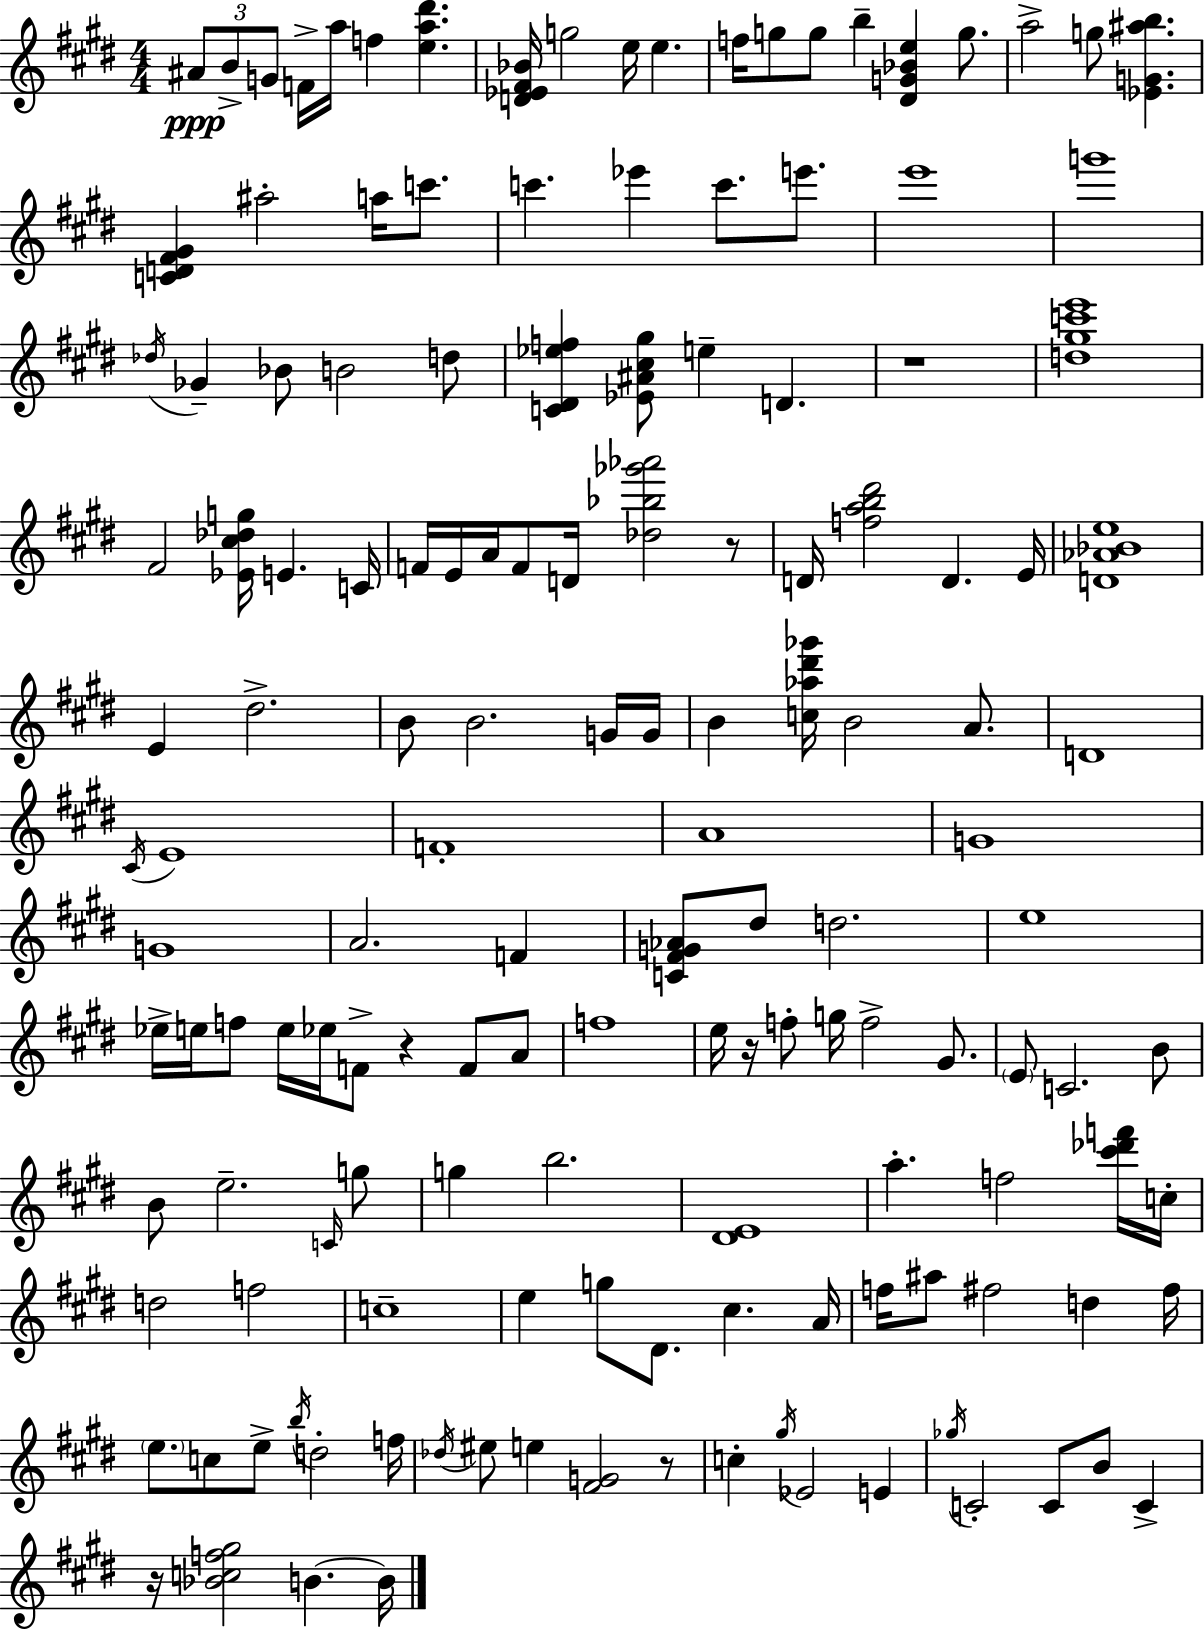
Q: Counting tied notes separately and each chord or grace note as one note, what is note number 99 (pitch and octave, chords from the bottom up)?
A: G5